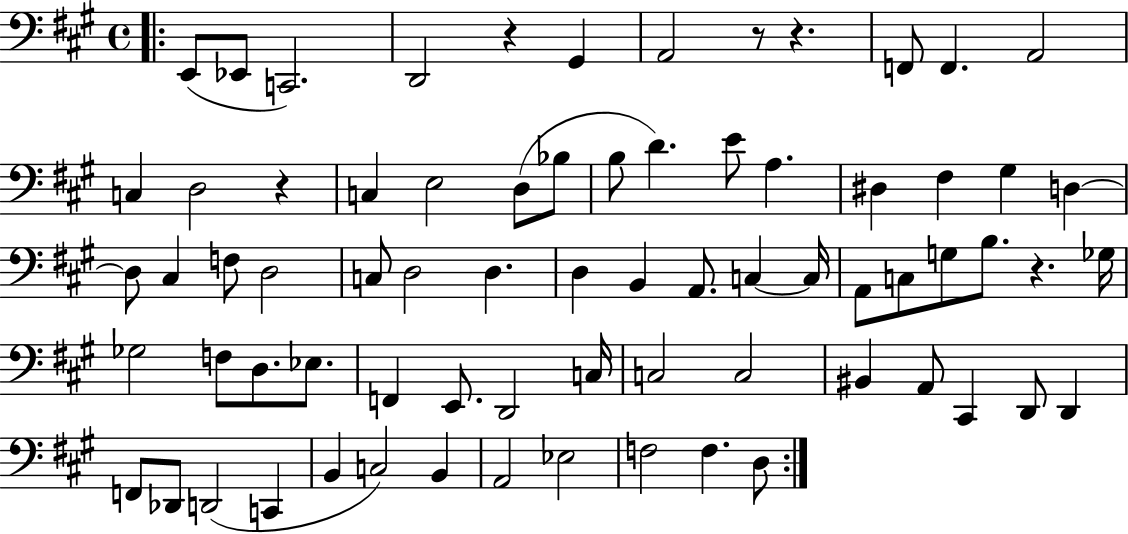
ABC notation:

X:1
T:
M:C
L:1/8
K:A clef=bass
|: (E,, _E,, =C,,6) | D,,4 z2 G,,2 | A,,4 z z3 | =F,, =F,,3 A,,4 |
=C,2 D,4 z2 | =C,2 E,4 (D, _B, | B, D3) E A,3 | ^D,2 F,2 G,2 =D,2- |
D, C,2 =F, D,4 | =C, D,4 D,3 | D,2 B,,2 A,,3/2 =C,2- =C,/2 | A,, =C, =G, B,3/2 z3 _G,/2 |
_G,4 =F, D,3/2 _E,3/2 | =F,,2 E,,3/2 D,,4 =C,/2 | =C,4 =C,4 | ^B,,2 A,, C,,2 D,, D,,2 |
=F,, _D,, (=D,,4 =C,,2 | B,,2 =C,4) B,,2 | A,,4 _E,4 | =F,4 =F,3 D, :|